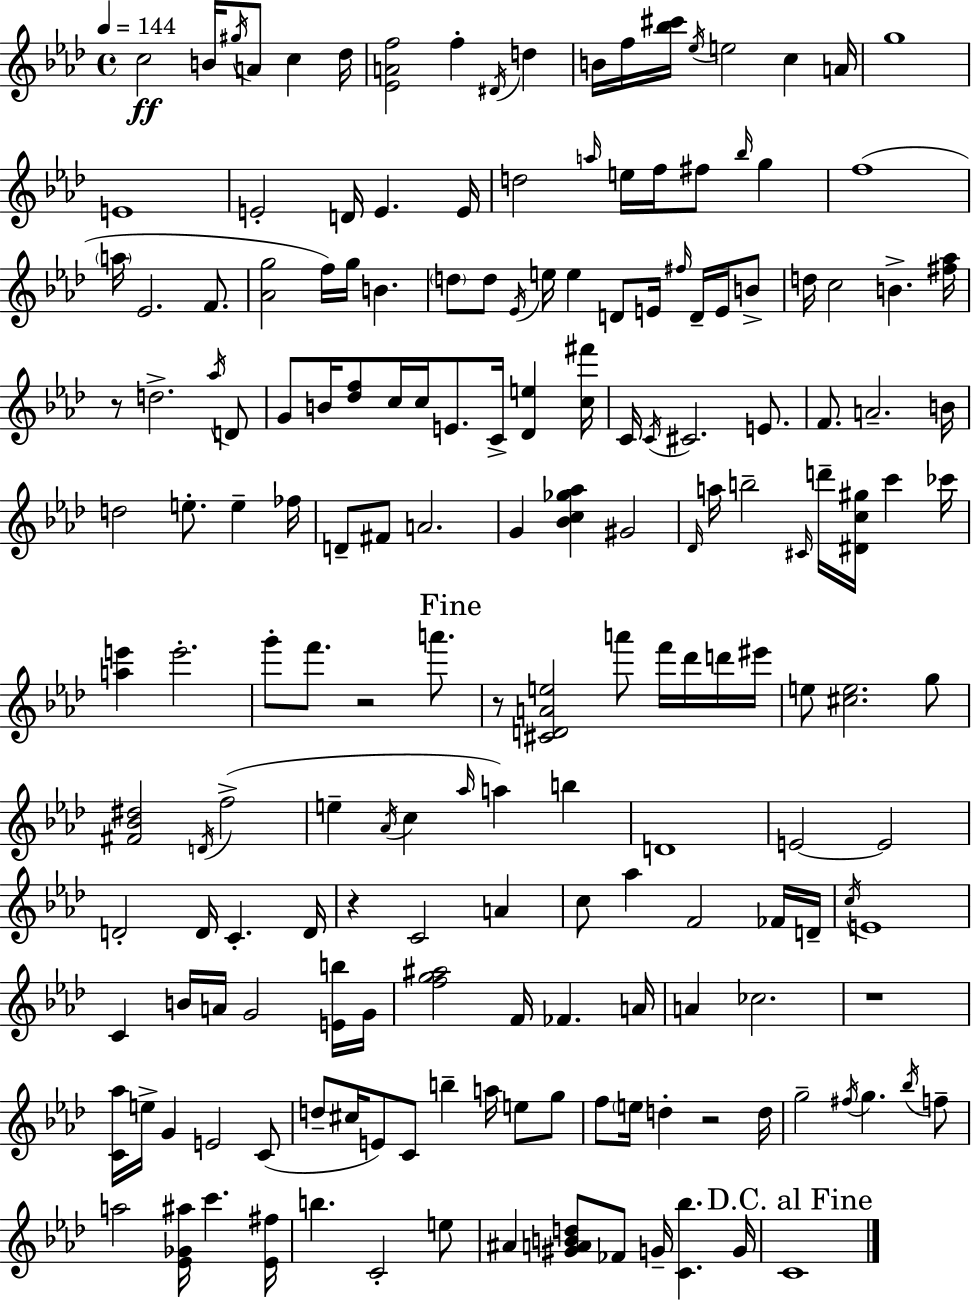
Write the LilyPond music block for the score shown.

{
  \clef treble
  \time 4/4
  \defaultTimeSignature
  \key aes \major
  \tempo 4 = 144
  c''2\ff b'16 \acciaccatura { gis''16 } a'8 c''4 des''16 | <ees' a' f''>2 f''4-. \acciaccatura { dis'16 } d''4 | b'16 f''16 <bes'' cis'''>16 \acciaccatura { ees''16 } e''2 c''4 a'16 | g''1 | \break e'1 | e'2-. d'16 e'4. e'16 | d''2 \grace { a''16 } e''16 f''16 fis''8 \grace { bes''16 } g''4 | f''1( | \break \parenthesize a''16 ees'2. f'8. | <aes' g''>2 f''16) g''16 b'4. | \parenthesize d''8 d''8 \acciaccatura { ees'16 } e''16 e''4 d'8 e'16 \grace { fis''16 } d'16-- e'16 b'8-> | d''16 c''2 b'4.-> <fis'' aes''>16 | \break r8 d''2.-> \acciaccatura { aes''16 } d'8 | g'8 b'16 <des'' f''>8 c''16 c''16 e'8. c'16-> <des' e''>4 <c'' fis'''>16 | c'16 \acciaccatura { c'16 } cis'2. e'8. | f'8. a'2.-- b'16 | \break d''2 e''8.-. e''4-- fes''16 | d'8-- fis'8 a'2. | g'4 <bes' c'' ges'' aes''>4 gis'2 | \grace { des'16 } a''16 b''2-- \grace { cis'16 } d'''16-- <dis' c'' gis''>16 c'''4 ces'''16 | \break <a'' e'''>4 e'''2.-. | g'''8-. f'''8. r2 a'''8. | \once \override Score.RehearsalMark.break-visibility = #begin-of-line-invisible \once \override Score.RehearsalMark.self-alignment-X = #RIGHT \mark "Fine" r8 <cis' d' a' e''>2 a'''8 f'''16 des'''16 d'''16 eis'''16 | e''8 <cis'' e''>2. g''8 | \break <fis' bes' dis''>2 \acciaccatura { d'16 }( f''2-> | e''4-- \acciaccatura { aes'16 } c''4 \grace { aes''16 }) a''4 b''4 | d'1 | e'2~ e'2 | \break d'2-. d'16 c'4.-. d'16 | r4 c'2 a'4 | c''8 aes''4 f'2 fes'16 d'16-- | \acciaccatura { c''16 } e'1 | \break c'4 b'16 a'16 g'2 <e' b''>16 g'16 | <f'' g'' ais''>2 f'16 fes'4. a'16 | a'4 ces''2. | r1 | \break <c' aes''>16 e''16-> g'4 e'2 c'8( | d''8-- cis''16 e'8) c'8 b''4-- a''16 e''8 g''8 | f''8 \parenthesize e''16 d''4-. r2 d''16 | g''2-- \acciaccatura { fis''16 } g''4. \acciaccatura { bes''16 } f''8-- | \break a''2 <ees' ges' ais''>16 c'''4. <ees' fis''>16 | b''4. c'2-. e''8 | ais'4 <gis' a' b' d''>8 fes'8 g'16-- <c' bes''>4. g'16 | c'1 | \break \once \override Score.RehearsalMark.break-visibility = #begin-of-line-invisible \once \override Score.RehearsalMark.self-alignment-X = #RIGHT \mark "D.C. al Fine" \bar "|."
}